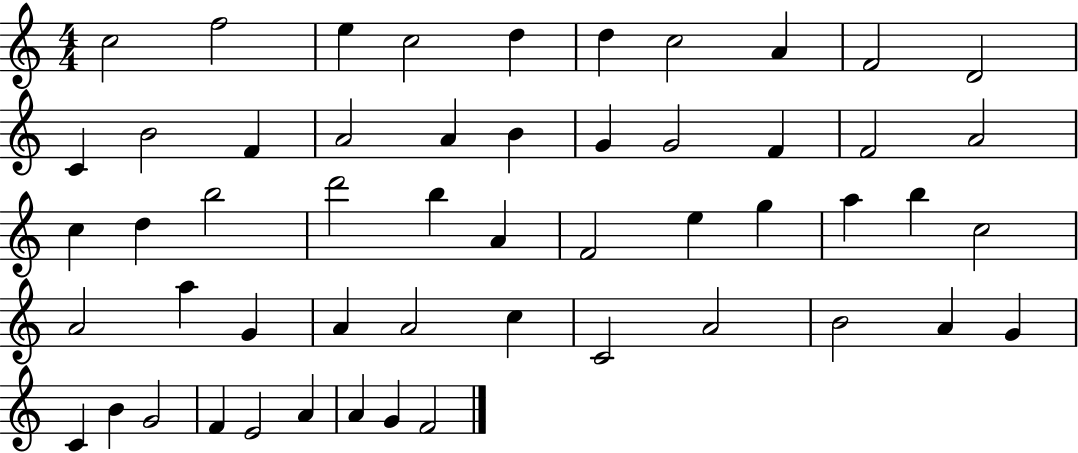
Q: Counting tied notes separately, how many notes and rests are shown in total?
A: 53